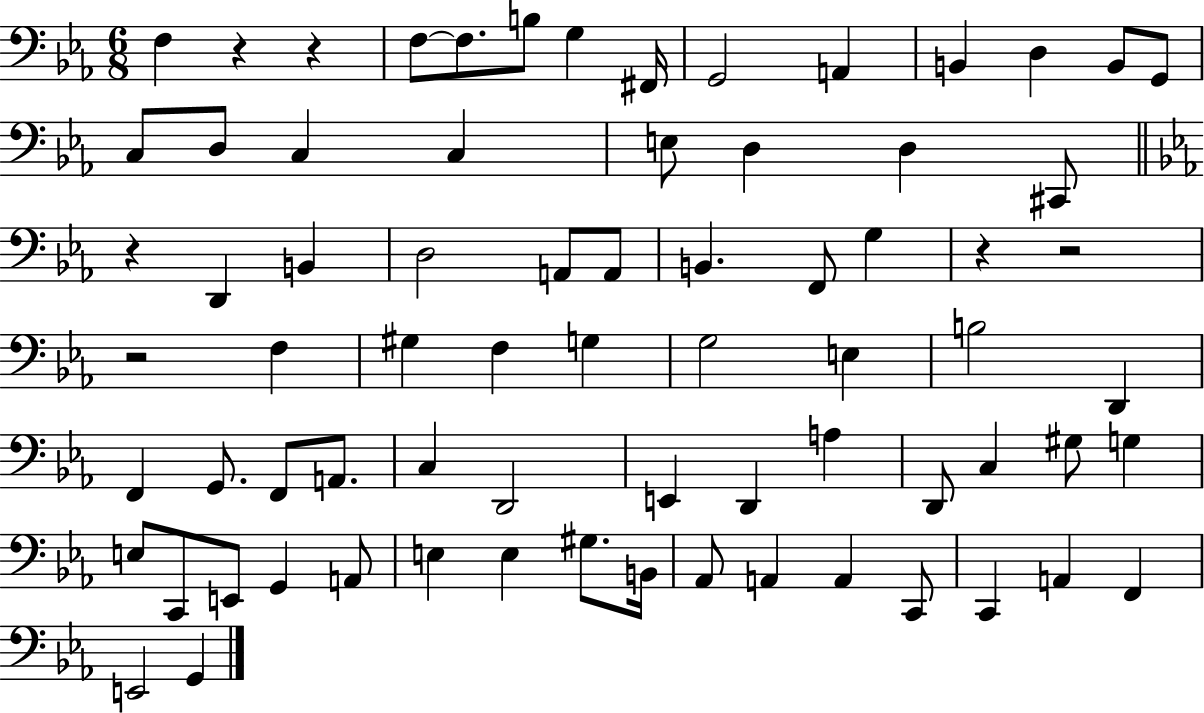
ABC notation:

X:1
T:
M:6/8
L:1/8
K:Eb clef=bass
F,2 z2 z2 | F,- F,3/2 =B, G,2 ^F,,/2 | G,,4 =A,,2 | =B,,2 D,2 =B,, G,, |
C, D, C,2 C,2 | =E, D,2 D,2 ^C,, ||
K:Eb clef=bass
z2 D,,2 =B,,2 | D,4 =A,, =A,, | =B,,3 F,, G,2 | z2 z4 |
z4 F,2 | ^G,2 F,2 =G,2 | G,4 =E,2 | =B,4 D,,2 |
F,,2 G,,3/2 F,, =A,,3/2 | C,2 D,,4 | =E,,2 D,,2 =A,2 | D,, C,2 ^G, =G,2 |
=E, C,, =E,, G,,2 =A,, | =E,2 =E,2 ^G,3/2 =B,,/2 | A,, =A,,2 =A,,2 C,, | C,,2 =A,,2 F,,2 |
=E,,4 G,,2 |]